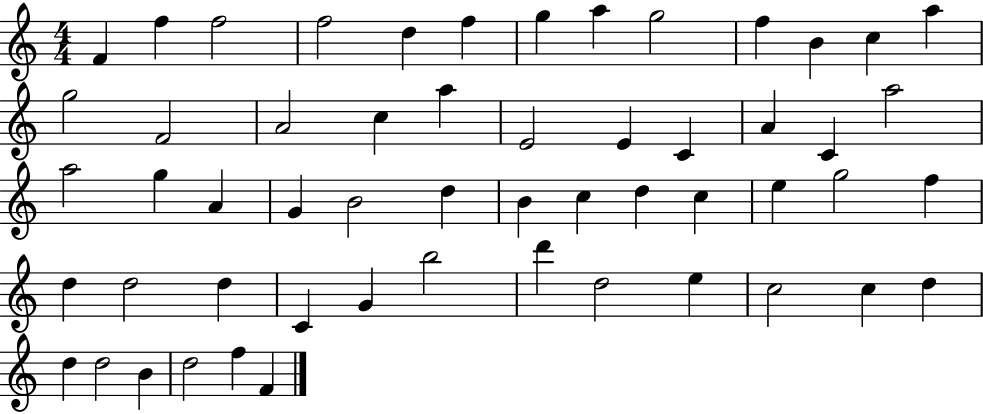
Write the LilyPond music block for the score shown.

{
  \clef treble
  \numericTimeSignature
  \time 4/4
  \key c \major
  f'4 f''4 f''2 | f''2 d''4 f''4 | g''4 a''4 g''2 | f''4 b'4 c''4 a''4 | \break g''2 f'2 | a'2 c''4 a''4 | e'2 e'4 c'4 | a'4 c'4 a''2 | \break a''2 g''4 a'4 | g'4 b'2 d''4 | b'4 c''4 d''4 c''4 | e''4 g''2 f''4 | \break d''4 d''2 d''4 | c'4 g'4 b''2 | d'''4 d''2 e''4 | c''2 c''4 d''4 | \break d''4 d''2 b'4 | d''2 f''4 f'4 | \bar "|."
}